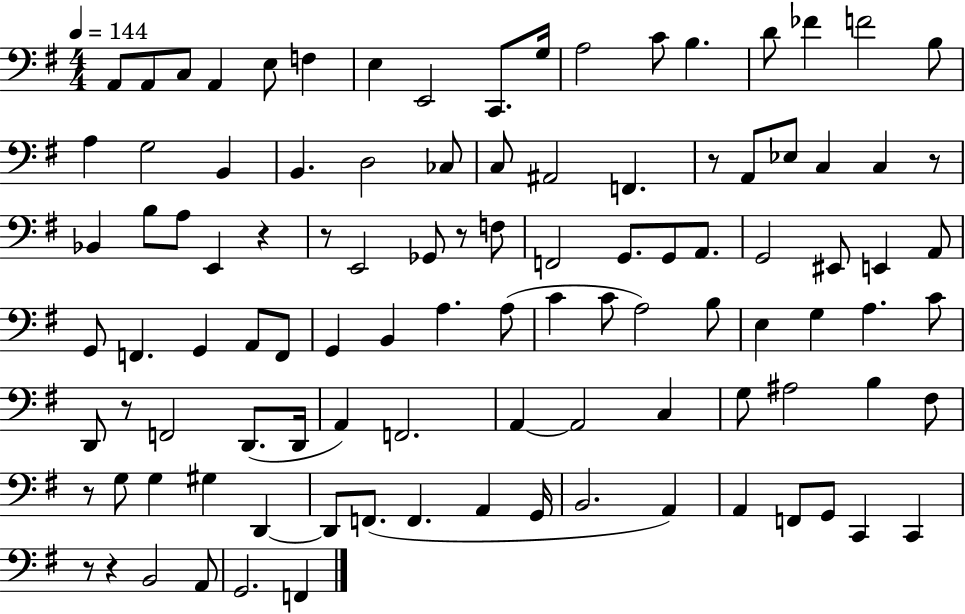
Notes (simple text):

A2/e A2/e C3/e A2/q E3/e F3/q E3/q E2/h C2/e. G3/s A3/h C4/e B3/q. D4/e Fb4/q F4/h B3/e A3/q G3/h B2/q B2/q. D3/h Cb3/e C3/e A#2/h F2/q. R/e A2/e Eb3/e C3/q C3/q R/e Bb2/q B3/e A3/e E2/q R/q R/e E2/h Gb2/e R/e F3/e F2/h G2/e. G2/e A2/e. G2/h E#2/e E2/q A2/e G2/e F2/q. G2/q A2/e F2/e G2/q B2/q A3/q. A3/e C4/q C4/e A3/h B3/e E3/q G3/q A3/q. C4/e D2/e R/e F2/h D2/e. D2/s A2/q F2/h. A2/q A2/h C3/q G3/e A#3/h B3/q F#3/e R/e G3/e G3/q G#3/q D2/q D2/e F2/e. F2/q. A2/q G2/s B2/h. A2/q A2/q F2/e G2/e C2/q C2/q R/e R/q B2/h A2/e G2/h. F2/q